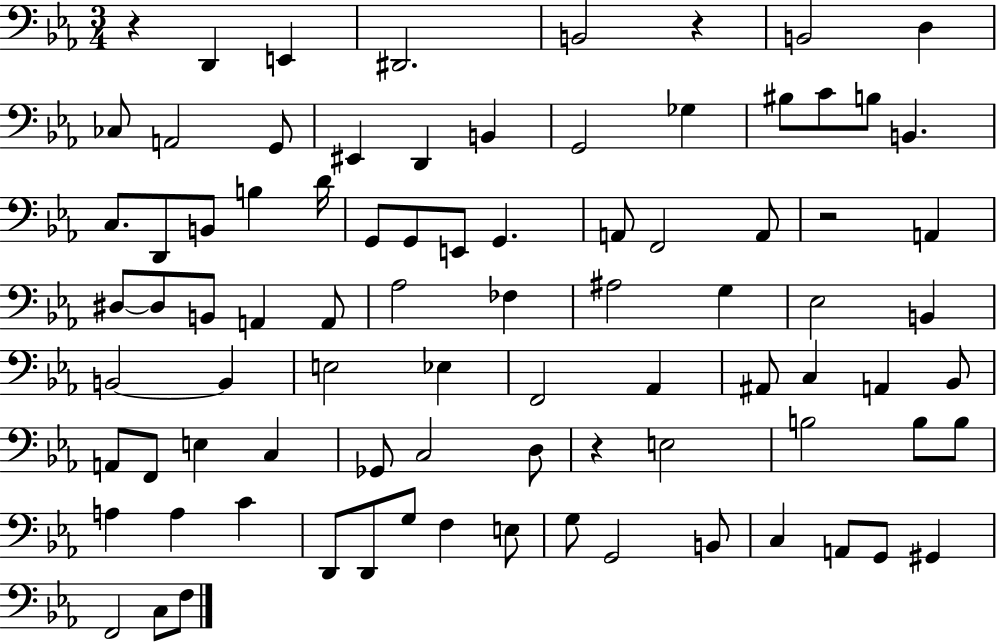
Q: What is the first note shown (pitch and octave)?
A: D2